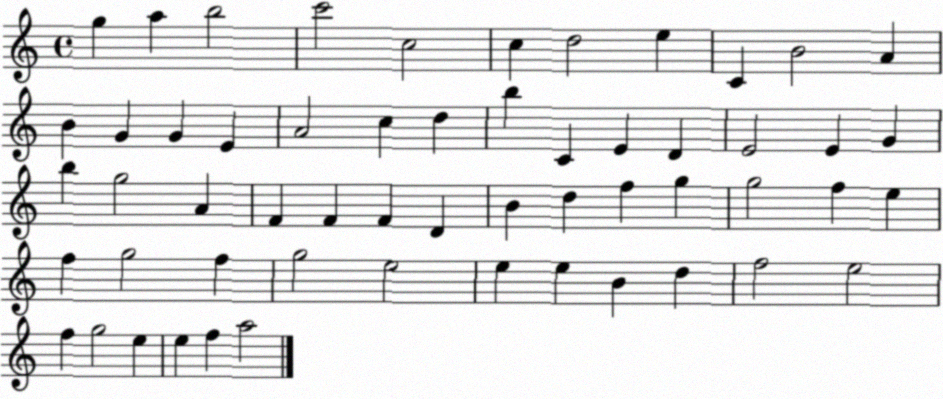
X:1
T:
M:C
L:1/8
K:C
g2 a2 b4 | c'4 c4 | c2 d4 e2 | C2 B4 A2 |
B2 G2 G2 E2 | A4 c2 d2 | b2 C2 E2 D2 | E4 E2 G2 |
b2 g4 A2 | F2 F2 F2 D2 | B2 d2 f2 g2 | g4 f2 e2 |
f2 g4 f2 | g4 e4 | e2 e2 B2 d2 | f4 e4 |
f2 g4 e2 | e2 f2 a4 |]